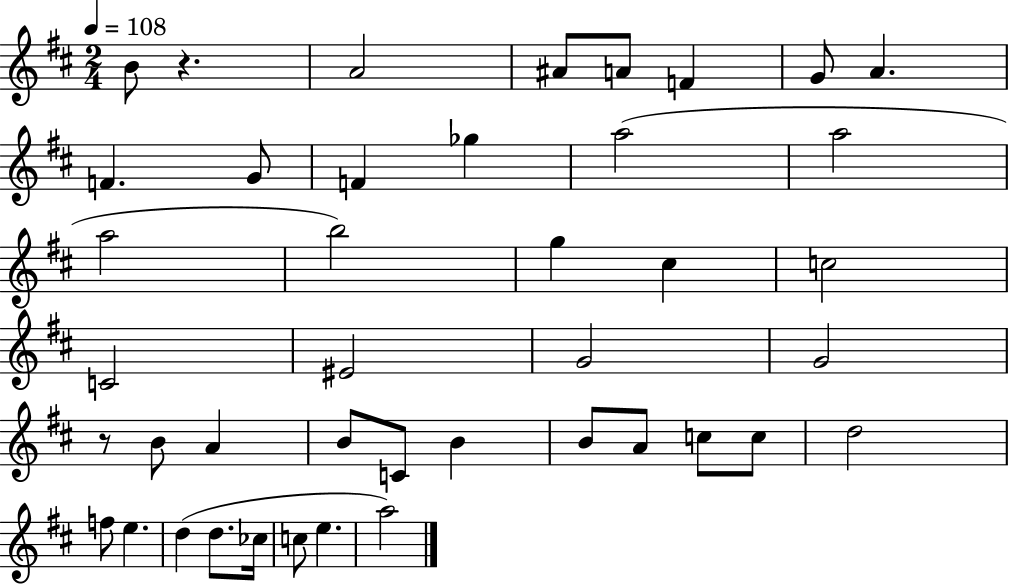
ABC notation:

X:1
T:
M:2/4
L:1/8
Q:1/4=108
K:D
B z3 | A4 | ^A =A =F2 | G A3 |
=F3 G | =F2 _g2 | (a4 | a4 |
a4 | b4) | g2 c2 | =c4 |
=C4 | ^E4 | G4 | G4 |
z B A2 | B =C B2 | B A =c =c | d4 |
=f e3 | (d2 d3/2 _c/2 | =c e3 | a4) |]